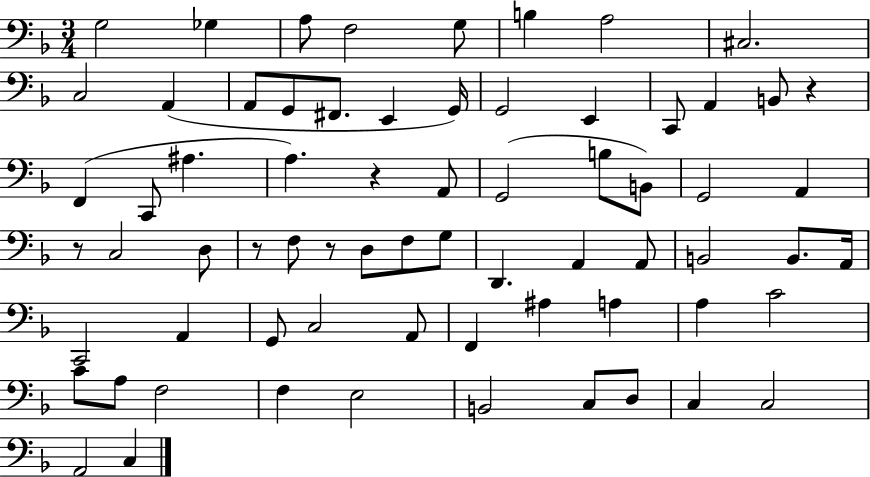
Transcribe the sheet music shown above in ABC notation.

X:1
T:
M:3/4
L:1/8
K:F clef=bass
G,4 _G,2 | A, F,4 G, | =B,2 A,4 | ^C,6 |
C,4 (A,,2 | A,, G,, ^F,,3/2 E,,2 G,,/2) | G,,4 E,,2 | C,, A,,2 =B,, z2 |
(F,,2 C,, ^A,3 | A,3) z2 A,, | (G,,4 =B, =B,,) | G,,4 A,,2 |
z C,4 D, | z F, z D, F, G, | D,,3 A,,2 A,, | =B,,4 =B,,3/2 A,,/2 |
C,,4 A,,2 | G,, C,4 A,, | F,,2 ^A,2 =A,2 | A,2 C4 |
C A, F,4 | F,2 E,4 | =B,,4 C, D, | C,2 C,4 |
A,,4 C,2 |]